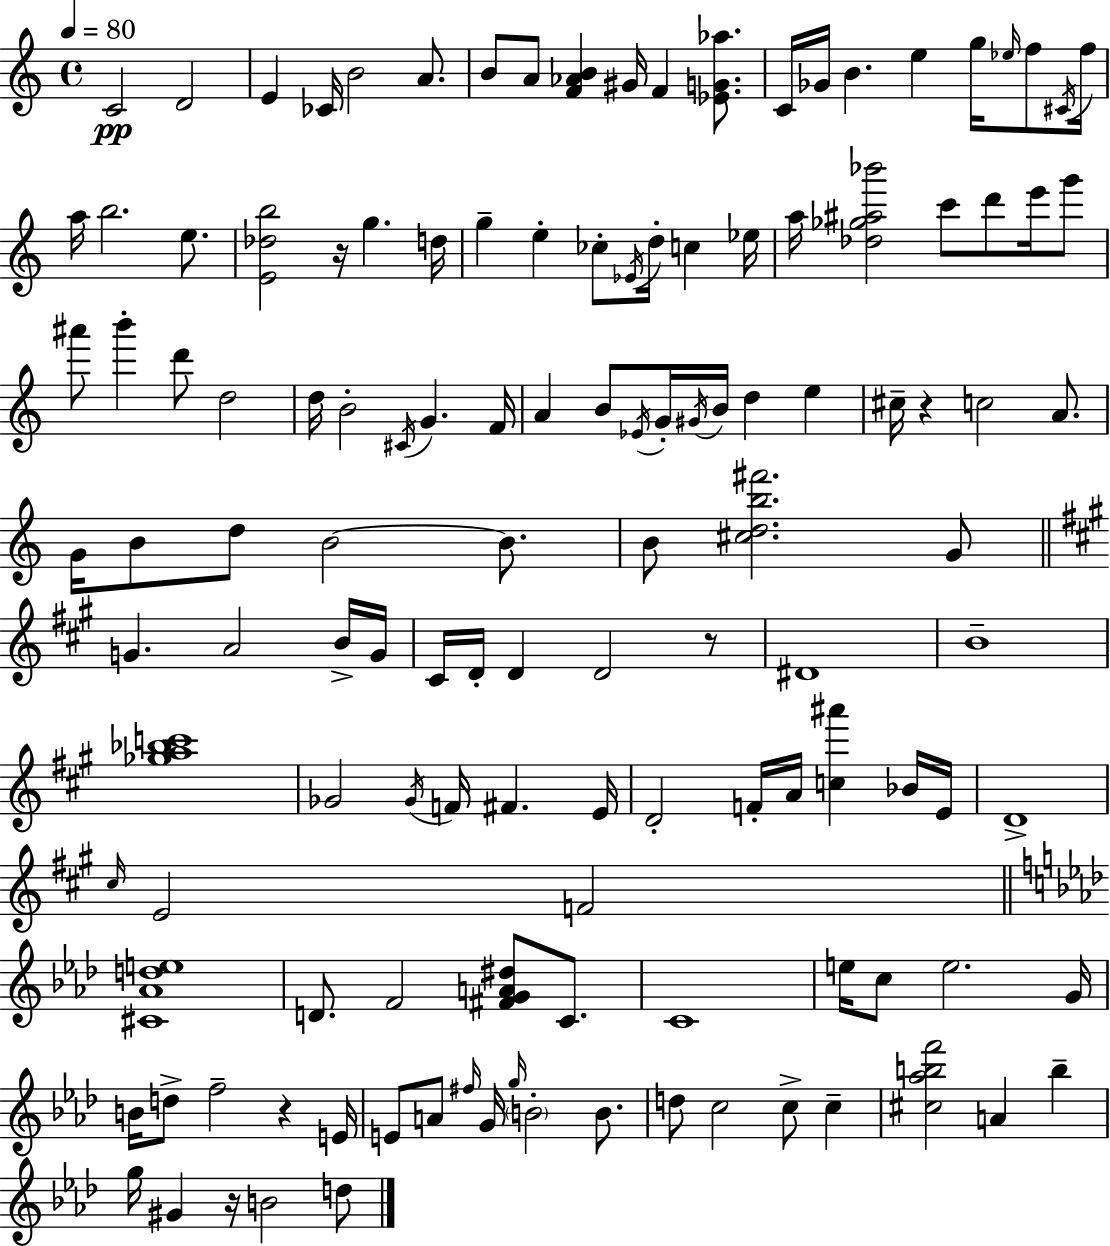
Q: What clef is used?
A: treble